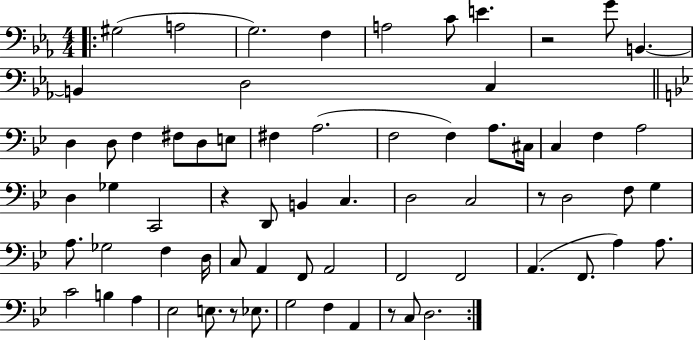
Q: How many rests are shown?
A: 5